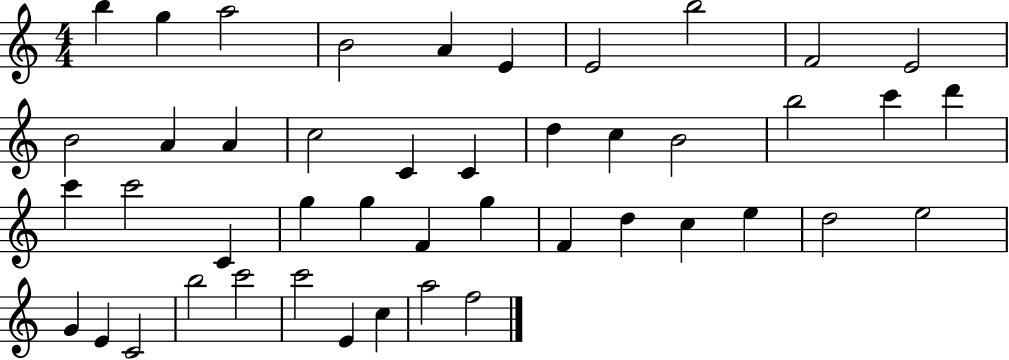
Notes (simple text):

B5/q G5/q A5/h B4/h A4/q E4/q E4/h B5/h F4/h E4/h B4/h A4/q A4/q C5/h C4/q C4/q D5/q C5/q B4/h B5/h C6/q D6/q C6/q C6/h C4/q G5/q G5/q F4/q G5/q F4/q D5/q C5/q E5/q D5/h E5/h G4/q E4/q C4/h B5/h C6/h C6/h E4/q C5/q A5/h F5/h